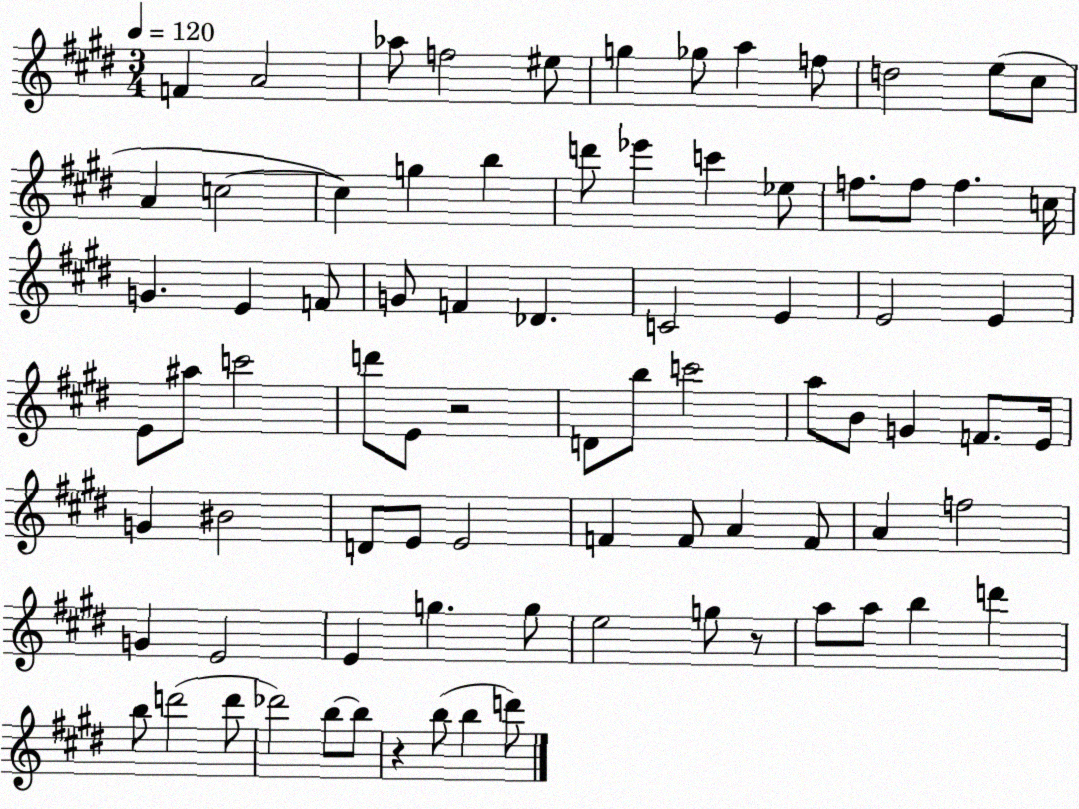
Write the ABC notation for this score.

X:1
T:
M:3/4
L:1/8
Q:1/4=120
K:E
=F2 A4 | _a =f4 ^e | =g2 _g a2 =f | =d4 (e c |
A2 =c4- | =c2) =g2 b2 | =d' _e'2 =c'2 _e | =f3/2 =f =f3 =c/2 |
=G3 E2 =F | =G =F2 _D3 | =C4 E2 | E4 E2 |
E ^a =c'4 | =d' E z4 | =D b =c'4 | a B =G2 =F3/2 E/2 |
=G2 ^B4 | =D E E4 | =F2 =F A2 =F | A2 =f4 |
=G2 E4 | E2 =g3 =g | e4 =g z | a a b2 =d'2 |
b (=d'4 =d' | _d'4) b- b | z2 (b b2 =d') |]